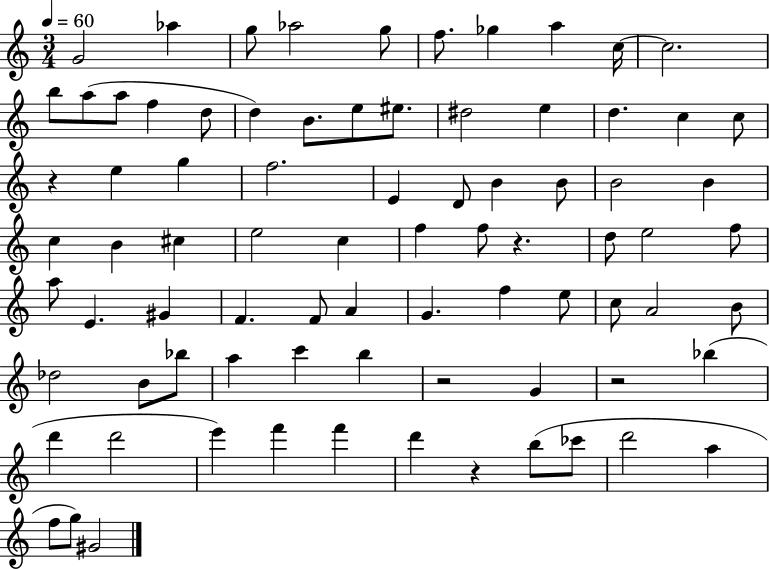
G4/h Ab5/q G5/e Ab5/h G5/e F5/e. Gb5/q A5/q C5/s C5/h. B5/e A5/e A5/e F5/q D5/e D5/q B4/e. E5/e E#5/e. D#5/h E5/q D5/q. C5/q C5/e R/q E5/q G5/q F5/h. E4/q D4/e B4/q B4/e B4/h B4/q C5/q B4/q C#5/q E5/h C5/q F5/q F5/e R/q. D5/e E5/h F5/e A5/e E4/q. G#4/q F4/q. F4/e A4/q G4/q. F5/q E5/e C5/e A4/h B4/e Db5/h B4/e Bb5/e A5/q C6/q B5/q R/h G4/q R/h Bb5/q D6/q D6/h E6/q F6/q F6/q D6/q R/q B5/e Cb6/e D6/h A5/q F5/e G5/e G#4/h